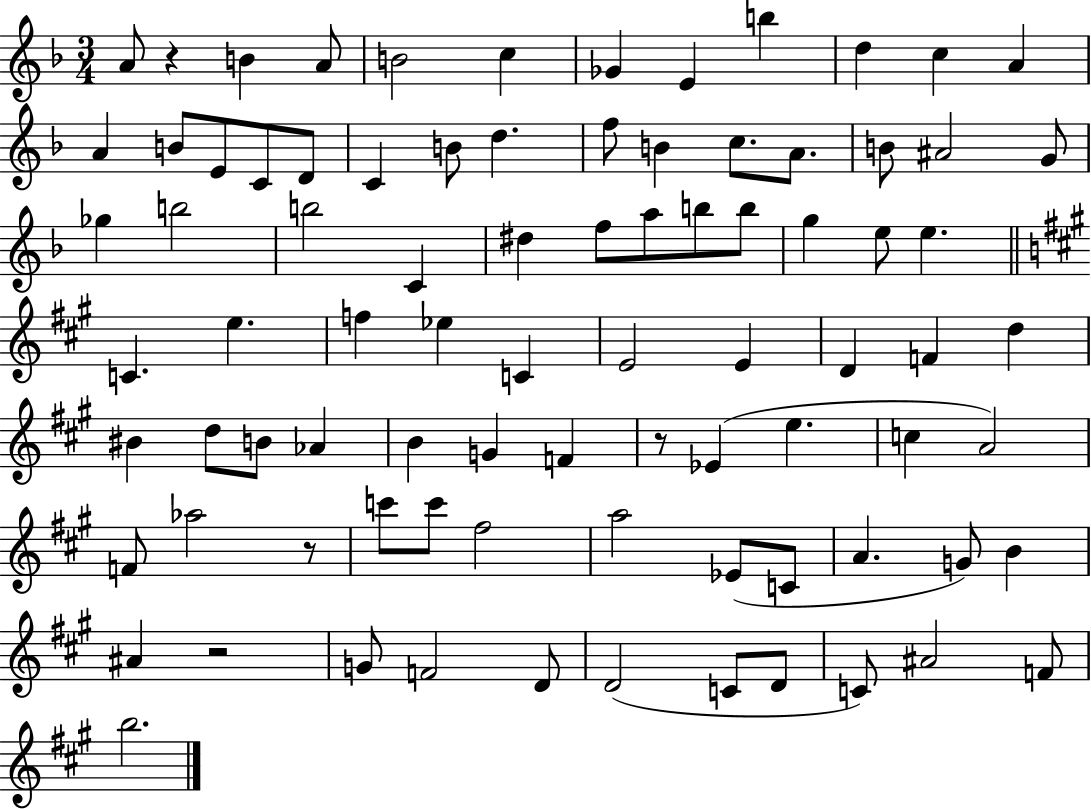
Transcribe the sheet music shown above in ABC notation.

X:1
T:
M:3/4
L:1/8
K:F
A z2 =B2 A | =B4 c2 | _G2 E2 =b2 | d2 c2 A2 |
A2 =B E C D | C2 =B d3 | f =B2 c3/2 A3/2 | =B ^A4 G |
_g2 =b4 | =b4 C2 | ^d2 f a =b =b | g2 e e3 ||
K:A
=C3 e3 | =f2 _e2 =C2 | E4 E2 | D2 =F2 d2 |
^B2 d =B _A2 | B2 =G2 =F2 | z (_E2 =e3 | =c2 A4) |
=F _a4 z | =c' =c' f4 | a4 (_E =C | A3 =G) B2 |
^A2 z4 | =G =F4 D | (D4 =C D | =C) ^A4 =F |
b6 |]